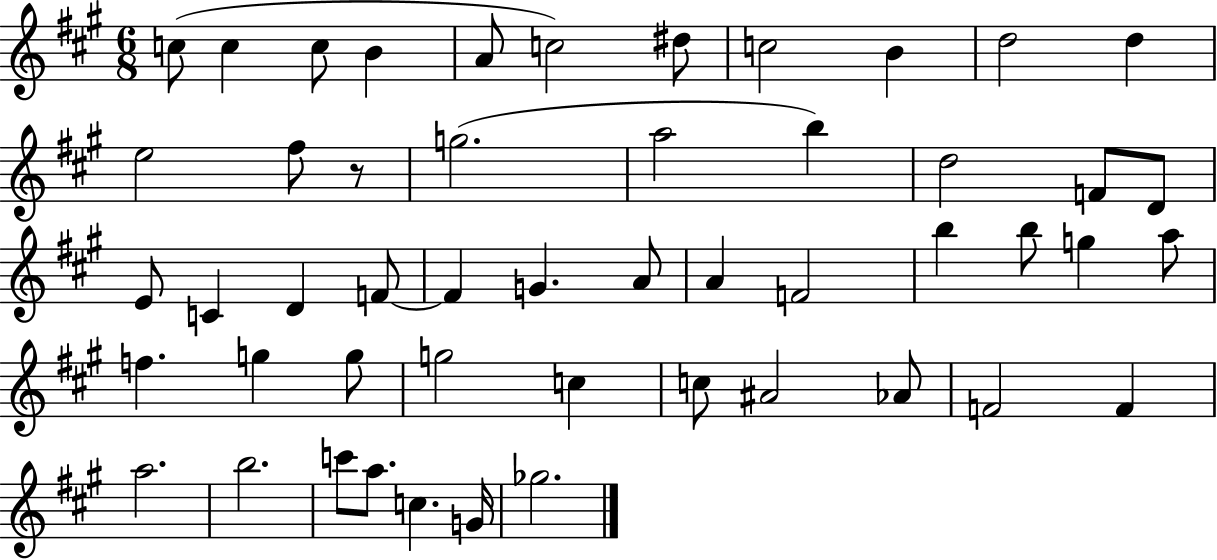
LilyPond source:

{
  \clef treble
  \numericTimeSignature
  \time 6/8
  \key a \major
  c''8( c''4 c''8 b'4 | a'8 c''2) dis''8 | c''2 b'4 | d''2 d''4 | \break e''2 fis''8 r8 | g''2.( | a''2 b''4) | d''2 f'8 d'8 | \break e'8 c'4 d'4 f'8~ | f'4 g'4. a'8 | a'4 f'2 | b''4 b''8 g''4 a''8 | \break f''4. g''4 g''8 | g''2 c''4 | c''8 ais'2 aes'8 | f'2 f'4 | \break a''2. | b''2. | c'''8 a''8. c''4. g'16 | ges''2. | \break \bar "|."
}